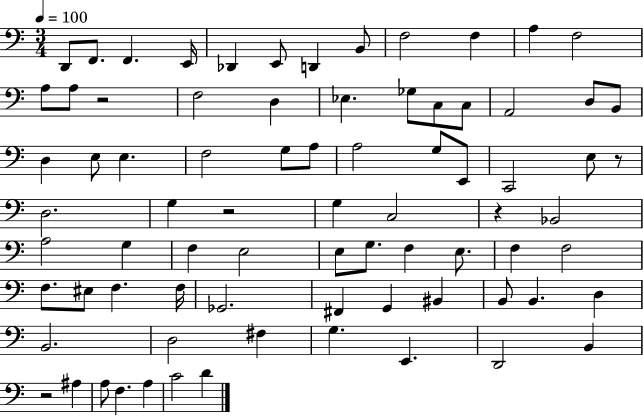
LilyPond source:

{
  \clef bass
  \numericTimeSignature
  \time 3/4
  \key c \major
  \tempo 4 = 100
  d,8 f,8. f,4. e,16 | des,4 e,8 d,4 b,8 | f2 f4 | a4 f2 | \break a8 a8 r2 | f2 d4 | ees4. ges8 c8 c8 | a,2 d8 b,8 | \break d4 e8 e4. | f2 g8 a8 | a2 g8 e,8 | c,2 e8 r8 | \break d2. | g4 r2 | g4 c2 | r4 bes,2 | \break a2 g4 | f4 e2 | e8 g8. f4 e8. | f4 f2 | \break f8. eis8 f4. f16 | ges,2. | fis,4 g,4 bis,4 | b,8 b,4. d4 | \break b,2. | d2 fis4 | g4. e,4. | d,2 b,4 | \break r2 ais4 | a8 f4. a4 | c'2 d'4 | \bar "|."
}